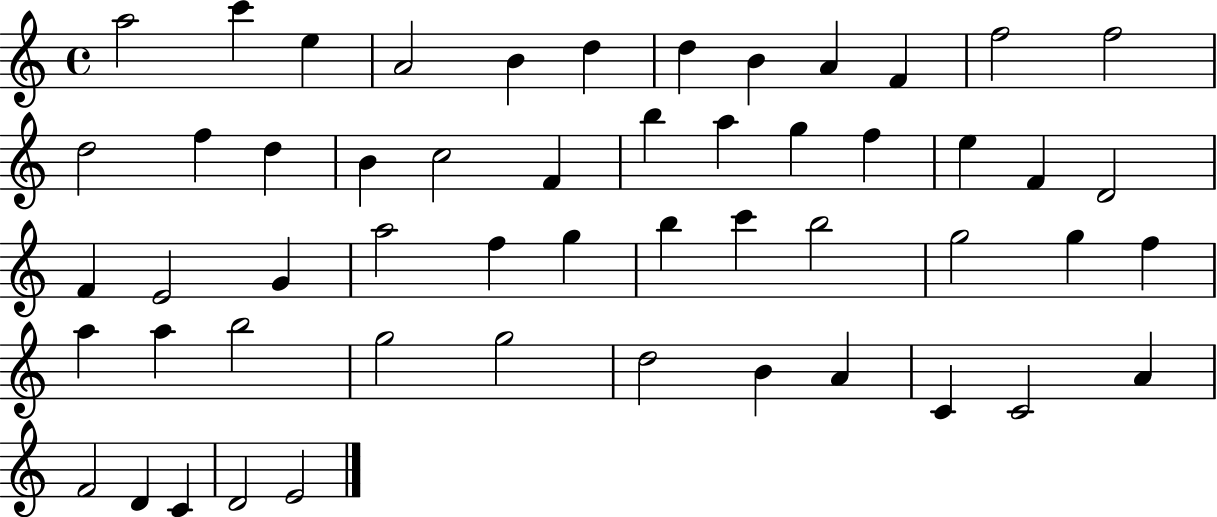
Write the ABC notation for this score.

X:1
T:
M:C
L:1/8
K:C
a4 c'2 e2 | A4 B2 d2 | d2 B2 A2 F2 | f4 f4 |
d4 f2 d2 | B2 c4 F2 | b2 a2 g2 f2 | e2 F2 D4 |
F2 E4 G2 | a4 f2 g2 | b2 c'2 b4 | g4 g2 f2 |
a2 a2 b4 | g4 g4 | d4 B2 A2 | C2 C4 A2 |
F4 D2 C2 | D4 E4 |]